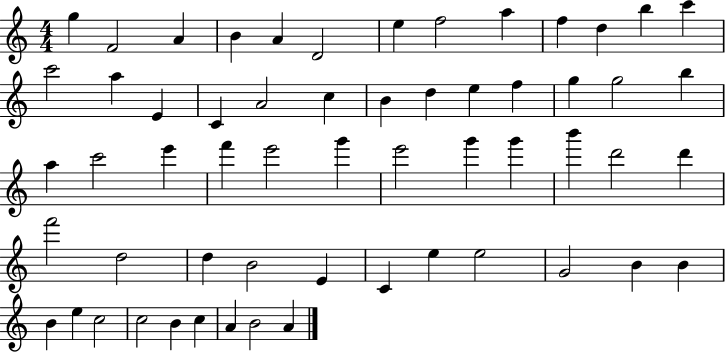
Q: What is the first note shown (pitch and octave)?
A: G5